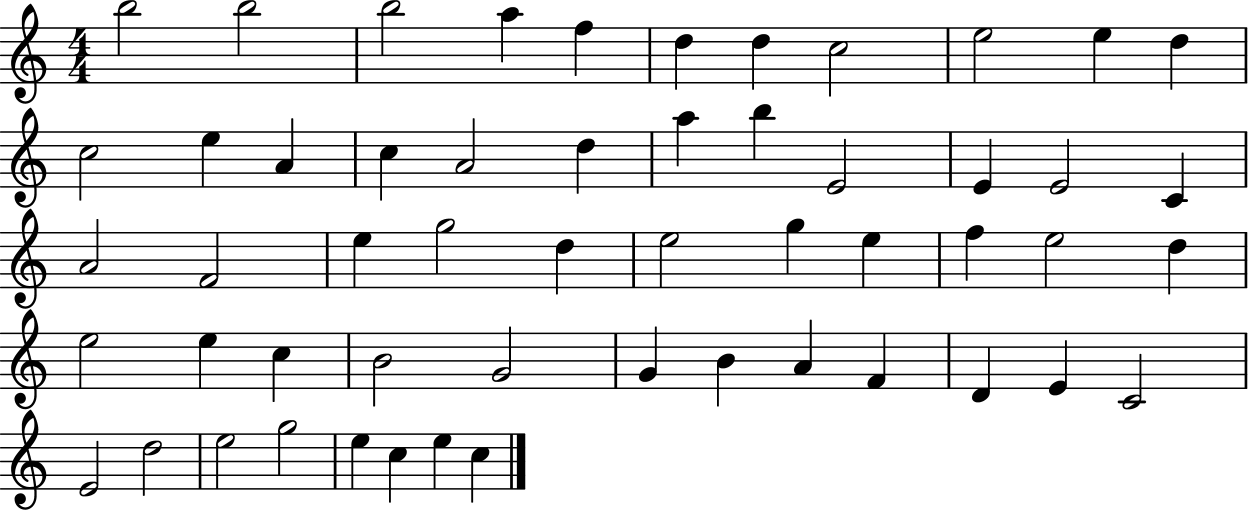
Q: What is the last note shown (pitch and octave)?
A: C5